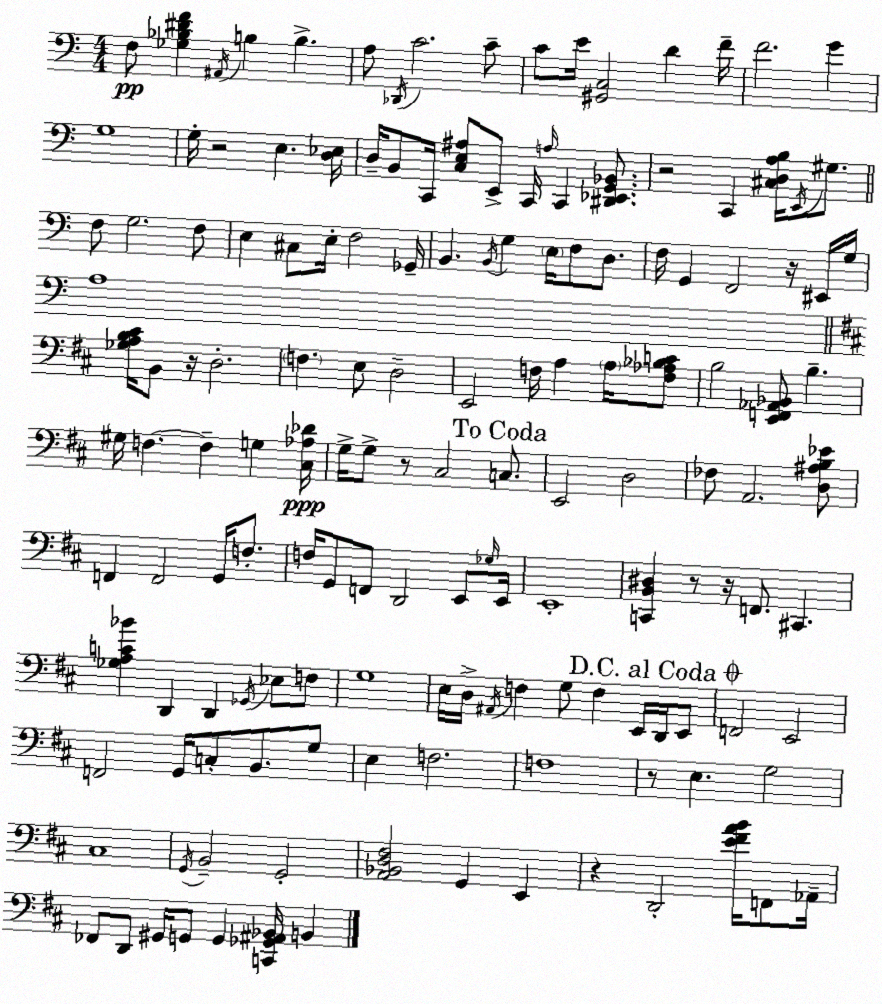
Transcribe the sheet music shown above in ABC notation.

X:1
T:
M:4/4
L:1/8
K:C clef=bass
!pp!F, [_G,_B,^DF]2 {/^A,,/2} =B,2 !accent!=B,3 | A, {/_D,,/2} C6 !tenuto!C | C E/2 [^G,,C,]4 D2 !tenuto!F/2 | F6 G2 |
G,8 | .G,/2 z4 E,3 [D,_E,]/2 | !tenuto!D,/2 B,, C,,/2 [C,E,^A,] !accent!E,, C,,/2 {=A,/2} C,,2 [^D,,_E,,G,,_B,,]3/2 | z4 C,,2 [^C,D,A,B,]/2 {/E,,/2} ^G,3/2 ||
K:Am clef=bass
F, G,6 F, | E,2 ^C, .E,/2 F,4 !tenuto!_G,,/2 | B,,3 {/B,,/2} G,2 E,/2 F, D,3/2 | F,/2 G,,2 F,,4 z/2 ^E,,/2 G,/2 |
A,8 ||
K:D clef=bass
[_G,A,B,C]/2 B,, z/2 .D,6 | =F,3 E, !tenuto!D,4 | E,,4 =F,/2 A,2 A,/2 [=F,_A,_B,=C] | B,4 [E,,=F,,_A,,_B,,] !tenuto!=B,3 |
^G,/2 =F,3- !tenuto!=F,2 =G,2 !ppp![C,_A,_D]/2 | !accent!G,/2 !accent!G, z C,4 =C,3/2 "^To Coda"| E,,4 D,4 | _F, A,,6 [D,^A,B,_E] |
=F,,2 =F,,4 G,,/2 .=F,3/2 | =F,/2 G,, =F,, D,,4 E,, {_G,/2} E,,/2 | .E,,8 | [=C,,B,,^D,]2 z z/2 =F,,3/2 ^C,,3 |
[_G,A,=C_B]2 D,,2 D,,2 {/_G,,/2} _E, =F, | G,8 | E,/2 !accent!D,/2 {/^A,,/2} =F,2 G, =F,2 E,,/2 D,,/2 E,, "^D.C. al Coda"| !coda!=F,,4 E,,4 |
=F,,4 G,,/2 .=C, B,,3/2 G, | E,2 =F,6 | =F,8 | z E,3 G,4 |
C,8 | {/G,,/2} !tenuto!B,,4 .G,,4 | [A,,_B,,D,F,]4 G,,2 E,,2 | z2 .D,,4 [EFAB]/2 =F,, !tenuto!_A,,/2 |
_F,, D,, ^G,,/2 =G,, =G,,2 [=C,,_G,,^A,,_B,,]/2 =B,,2 |]